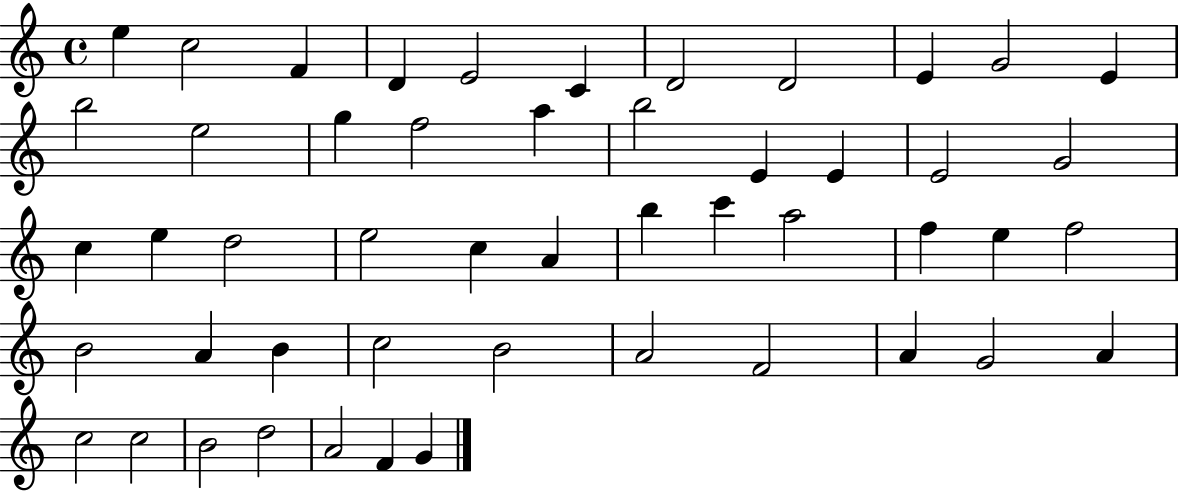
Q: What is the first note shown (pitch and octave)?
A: E5